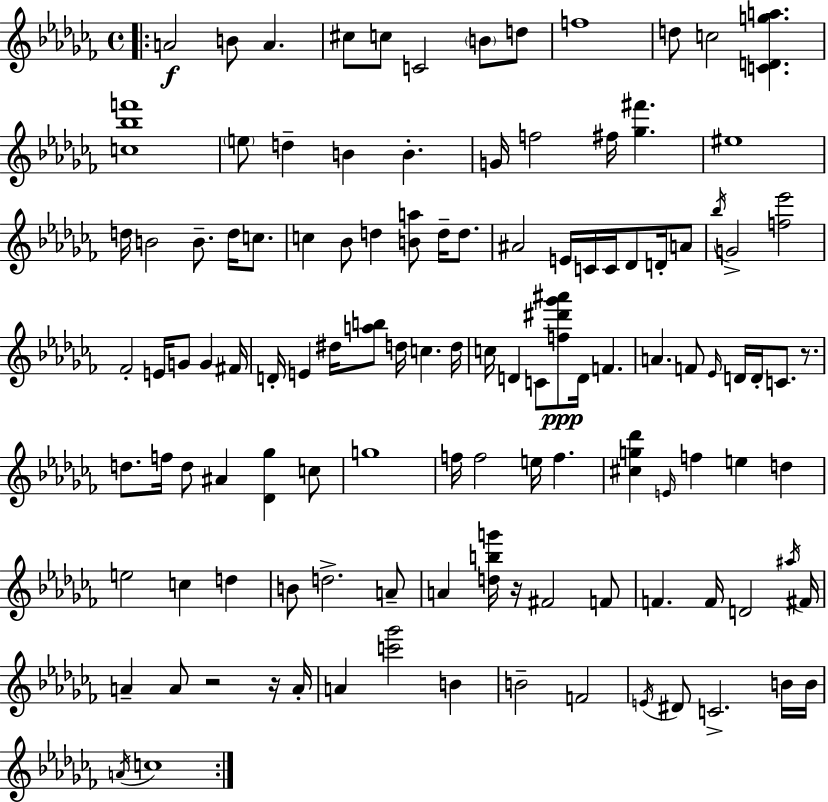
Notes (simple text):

A4/h B4/e A4/q. C#5/e C5/e C4/h B4/e D5/e F5/w D5/e C5/h [C4,D4,G5,A5]/q. [C5,Bb5,F6]/w E5/e D5/q B4/q B4/q. G4/s F5/h F#5/s [Gb5,F#6]/q. E#5/w D5/s B4/h B4/e. D5/s C5/e. C5/q Bb4/e D5/q [B4,A5]/e D5/s D5/e. A#4/h E4/s C4/s C4/s Db4/e D4/s A4/e {Bb5/s} G4/h [F5,Eb6]/h Fb4/h E4/s G4/e G4/q F#4/s D4/s E4/q D#5/s [A5,B5]/e D5/s C5/q. D5/s C5/s D4/q C4/e [F5,D#6,Gb6,A#6]/e D4/s F4/q. A4/q. F4/e {Eb4/s} D4/s D4/s C4/e. R/e. D5/e. F5/s D5/e A#4/q [Db4,Gb5]/q C5/e G5/w F5/s F5/h E5/s F5/q. [C#5,G5,Db6]/q {E4/s} F5/q E5/q D5/q E5/h C5/q D5/q B4/e D5/h. A4/e A4/q [D5,B5,G6]/s R/s F#4/h F4/e F4/q. F4/s D4/h {A#5/s} F#4/s A4/q A4/e R/h R/s A4/s A4/q [C6,Gb6]/h B4/q B4/h F4/h {E4/s} D#4/e C4/h. B4/s B4/s {A4/s} C5/w